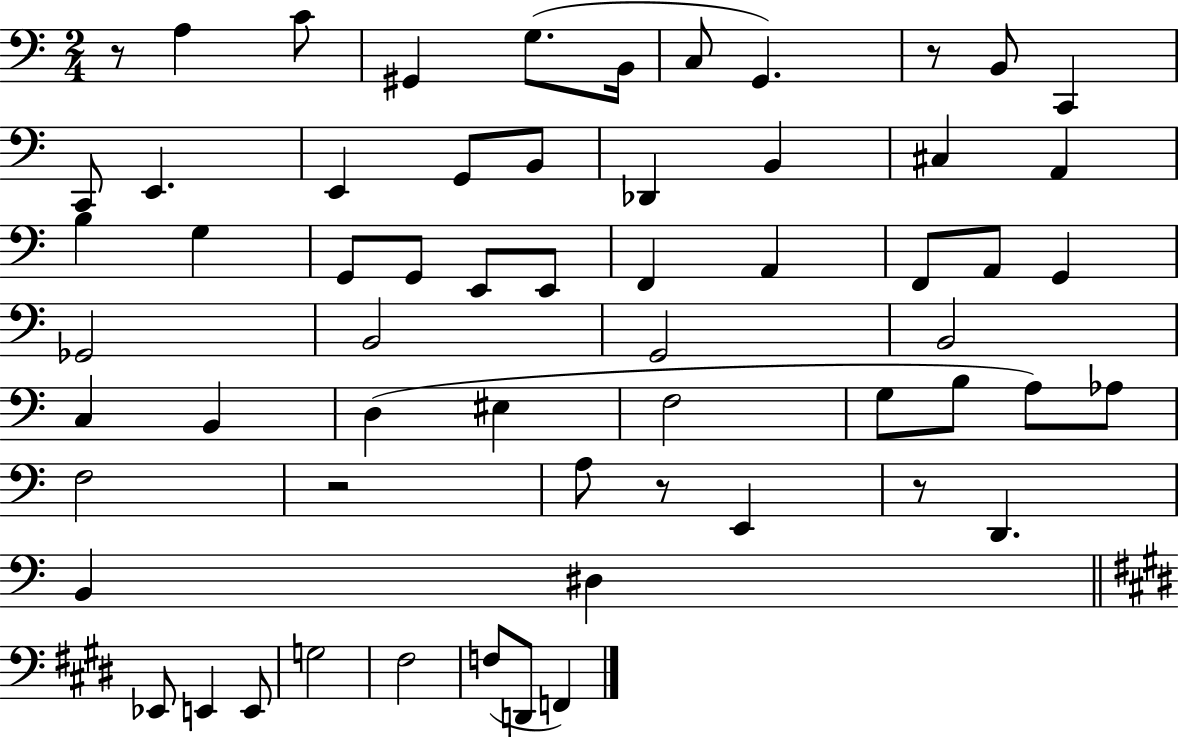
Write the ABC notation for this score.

X:1
T:
M:2/4
L:1/8
K:C clef=bass
z A,2 C | ^G,,2 (=G,3/2 B,,/2 | C, G,,3) | z B,, C,,2 |
C,, E,,3 | E,,2 G,, B,, | _D,,2 B,,2 | ^C,2 A,,2 |
B,2 G,2 | G,, G,, E,, E,, | F,,2 A,,2 | F,, A,, G,,2 |
_G,,4 | B,,4 | G,,4 | B,,4 |
C,2 B,,2 | (D,2 ^E,2 | F,4 | G, B, A,) _A, |
F,4 | z4 | A, z E,,2 | z D,,3 |
B,,2 ^D,2 ||
K:E clef=bass
_E,, =E,,2 =E,, | =G,4 | F,4 | (=F, =D,, =F,,2) |]